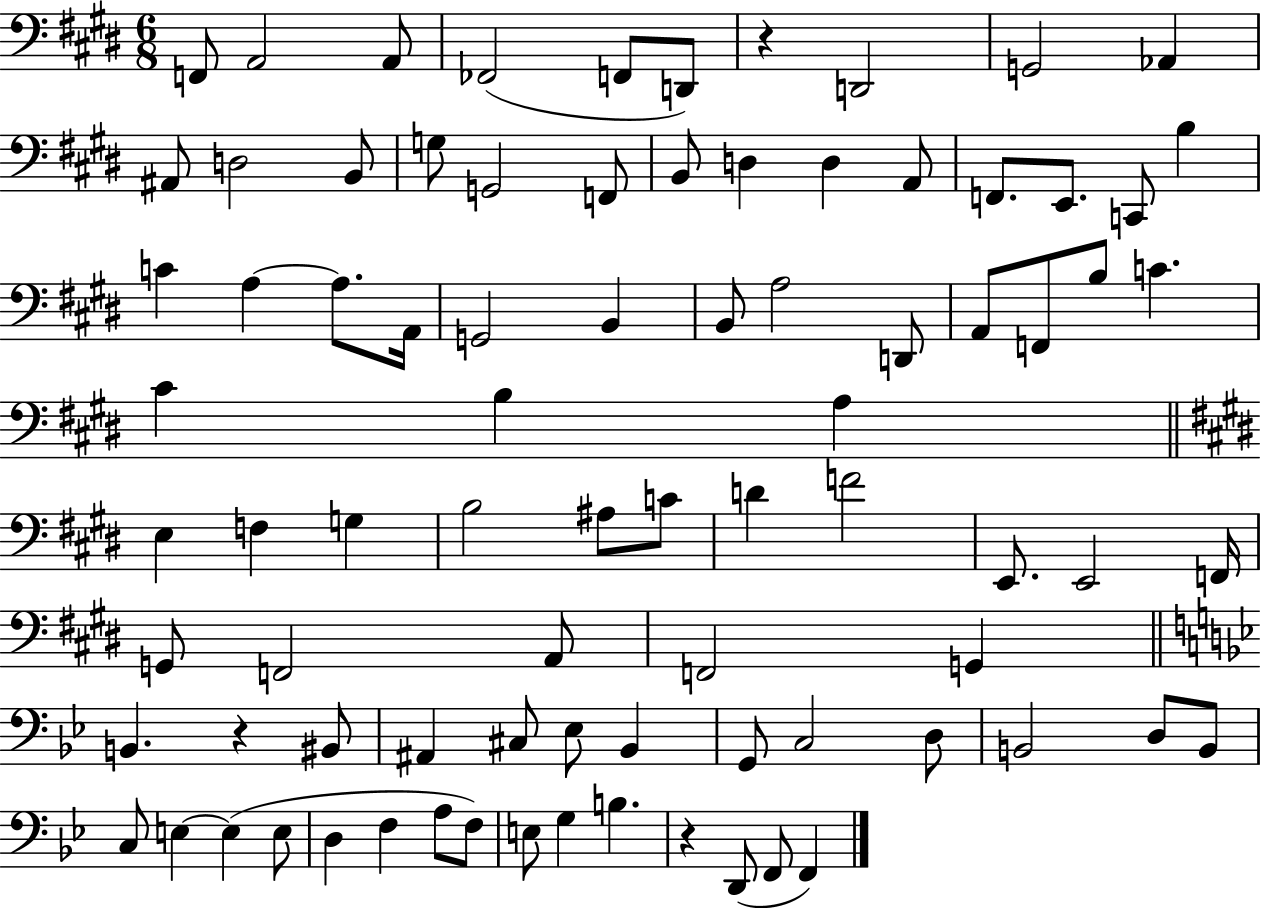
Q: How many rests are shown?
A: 3